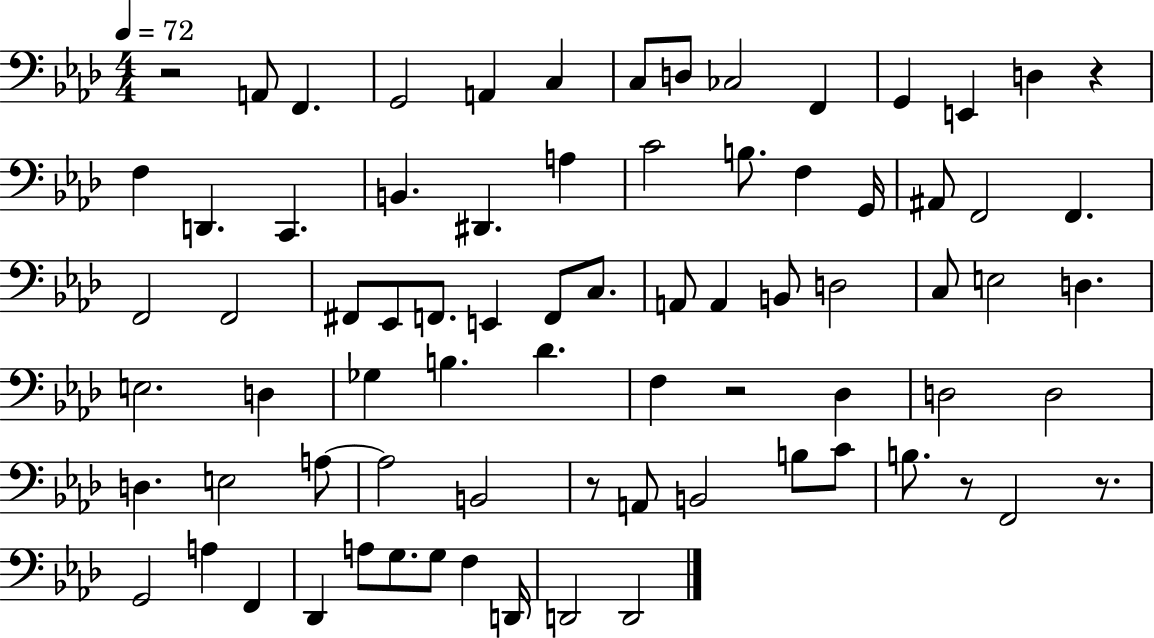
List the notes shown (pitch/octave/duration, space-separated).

R/h A2/e F2/q. G2/h A2/q C3/q C3/e D3/e Cb3/h F2/q G2/q E2/q D3/q R/q F3/q D2/q. C2/q. B2/q. D#2/q. A3/q C4/h B3/e. F3/q G2/s A#2/e F2/h F2/q. F2/h F2/h F#2/e Eb2/e F2/e. E2/q F2/e C3/e. A2/e A2/q B2/e D3/h C3/e E3/h D3/q. E3/h. D3/q Gb3/q B3/q. Db4/q. F3/q R/h Db3/q D3/h D3/h D3/q. E3/h A3/e A3/h B2/h R/e A2/e B2/h B3/e C4/e B3/e. R/e F2/h R/e. G2/h A3/q F2/q Db2/q A3/e G3/e. G3/e F3/q D2/s D2/h D2/h